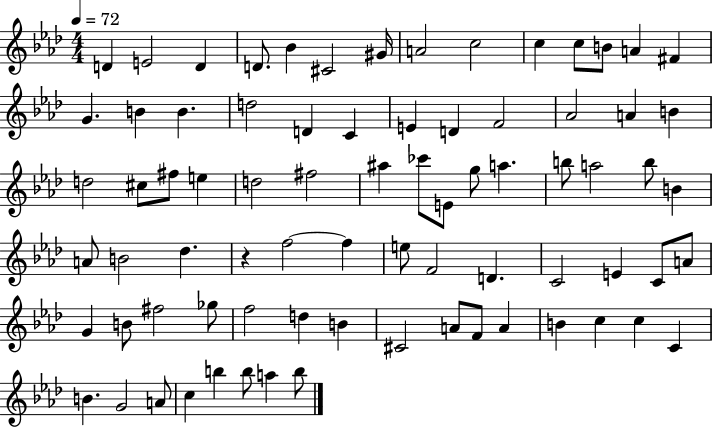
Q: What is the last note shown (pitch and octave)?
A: B5